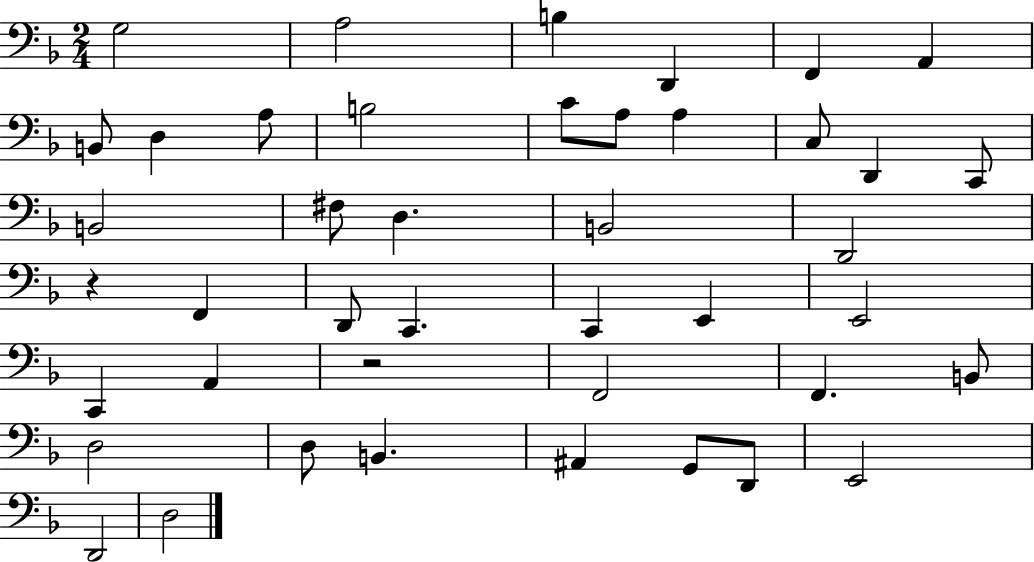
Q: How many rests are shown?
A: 2